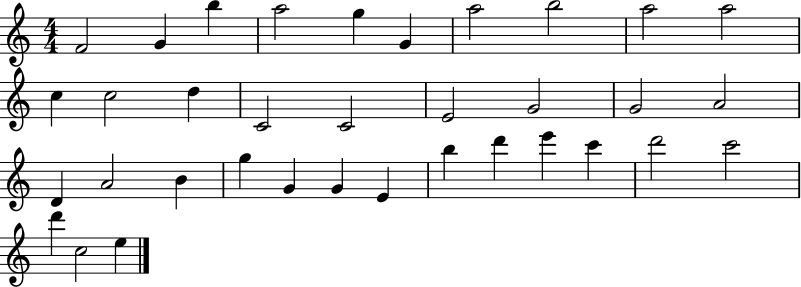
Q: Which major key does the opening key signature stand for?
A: C major